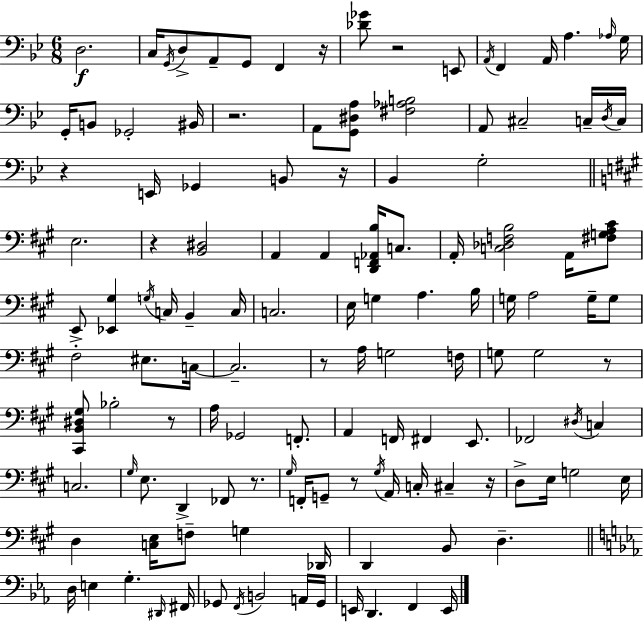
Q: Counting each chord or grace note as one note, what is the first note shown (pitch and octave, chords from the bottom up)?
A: D3